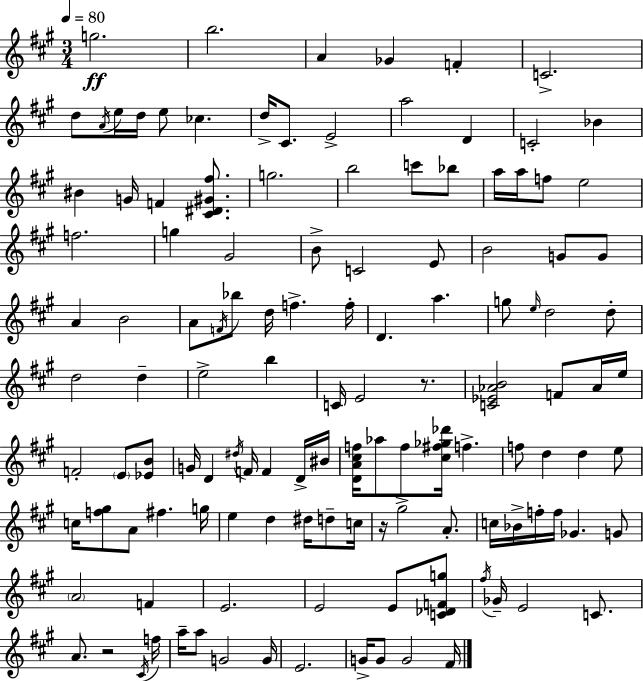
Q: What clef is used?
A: treble